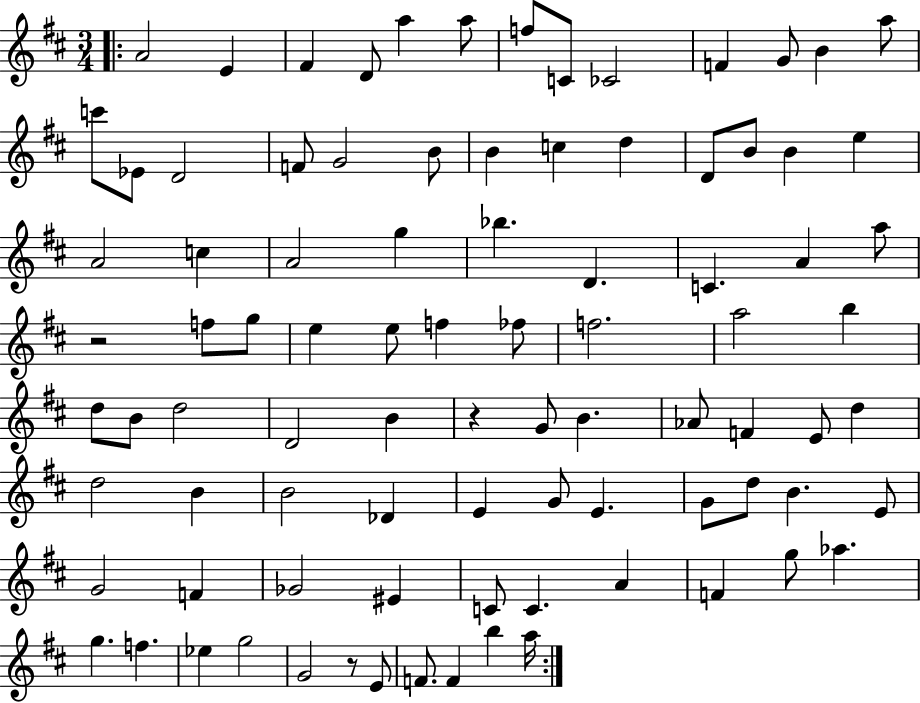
A4/h E4/q F#4/q D4/e A5/q A5/e F5/e C4/e Cb4/h F4/q G4/e B4/q A5/e C6/e Eb4/e D4/h F4/e G4/h B4/e B4/q C5/q D5/q D4/e B4/e B4/q E5/q A4/h C5/q A4/h G5/q Bb5/q. D4/q. C4/q. A4/q A5/e R/h F5/e G5/e E5/q E5/e F5/q Fb5/e F5/h. A5/h B5/q D5/e B4/e D5/h D4/h B4/q R/q G4/e B4/q. Ab4/e F4/q E4/e D5/q D5/h B4/q B4/h Db4/q E4/q G4/e E4/q. G4/e D5/e B4/q. E4/e G4/h F4/q Gb4/h E#4/q C4/e C4/q. A4/q F4/q G5/e Ab5/q. G5/q. F5/q. Eb5/q G5/h G4/h R/e E4/e F4/e. F4/q B5/q A5/s